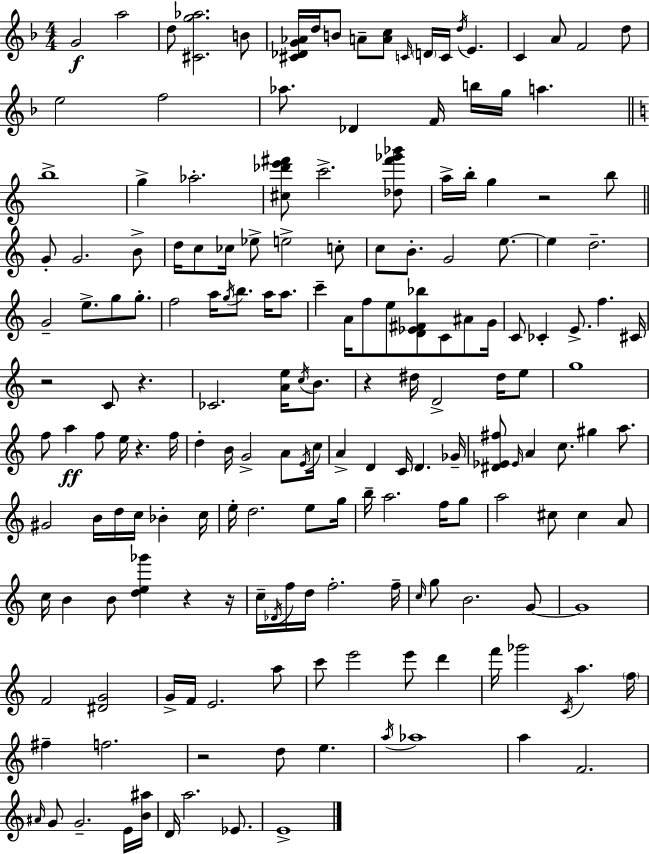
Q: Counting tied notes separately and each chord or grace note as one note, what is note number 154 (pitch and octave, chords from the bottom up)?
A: A5